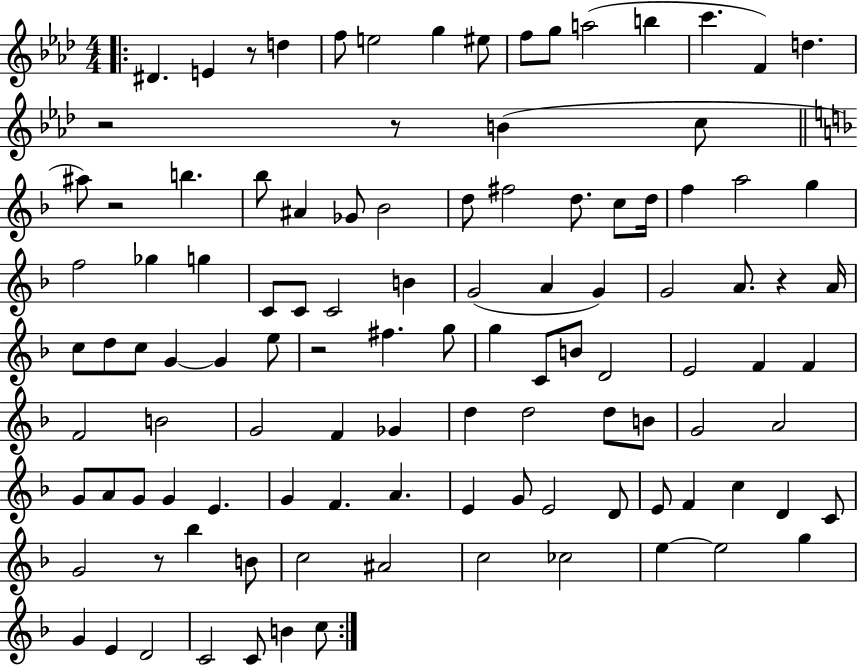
{
  \clef treble
  \numericTimeSignature
  \time 4/4
  \key aes \major
  \repeat volta 2 { \bar ".|:" dis'4. e'4 r8 d''4 | f''8 e''2 g''4 eis''8 | f''8 g''8 a''2( b''4 | c'''4. f'4) d''4. | \break r2 r8 b'4( c''8 | \bar "||" \break \key d \minor ais''8) r2 b''4. | bes''8 ais'4 ges'8 bes'2 | d''8 fis''2 d''8. c''8 d''16 | f''4 a''2 g''4 | \break f''2 ges''4 g''4 | c'8 c'8 c'2 b'4 | g'2( a'4 g'4) | g'2 a'8. r4 a'16 | \break c''8 d''8 c''8 g'4~ g'4 e''8 | r2 fis''4. g''8 | g''4 c'8 b'8 d'2 | e'2 f'4 f'4 | \break f'2 b'2 | g'2 f'4 ges'4 | d''4 d''2 d''8 b'8 | g'2 a'2 | \break g'8 a'8 g'8 g'4 e'4. | g'4 f'4. a'4. | e'4 g'8 e'2 d'8 | e'8 f'4 c''4 d'4 c'8 | \break g'2 r8 bes''4 b'8 | c''2 ais'2 | c''2 ces''2 | e''4~ e''2 g''4 | \break g'4 e'4 d'2 | c'2 c'8 b'4 c''8 | }
}